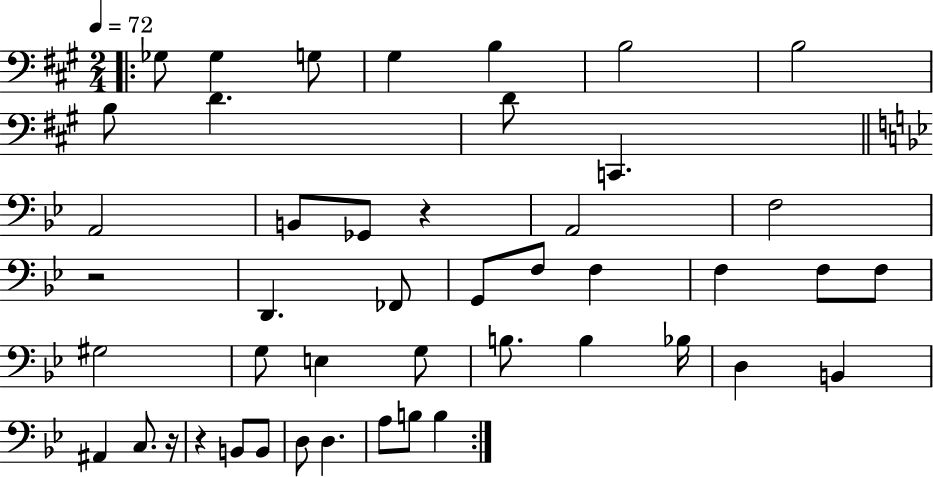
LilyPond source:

{
  \clef bass
  \numericTimeSignature
  \time 2/4
  \key a \major
  \tempo 4 = 72
  \repeat volta 2 { \bar ".|:" ges8 ges4 g8 | gis4 b4 | b2 | b2 | \break b8 d'4. | d'8 c,4. | \bar "||" \break \key bes \major a,2 | b,8 ges,8 r4 | a,2 | f2 | \break r2 | d,4. fes,8 | g,8 f8 f4 | f4 f8 f8 | \break gis2 | g8 e4 g8 | b8. b4 bes16 | d4 b,4 | \break ais,4 c8. r16 | r4 b,8 b,8 | d8 d4. | a8 b8 b4 | \break }
}